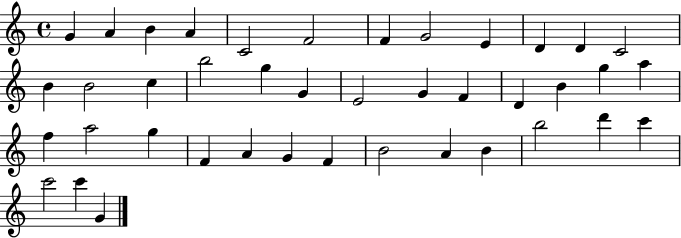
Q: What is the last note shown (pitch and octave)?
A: G4